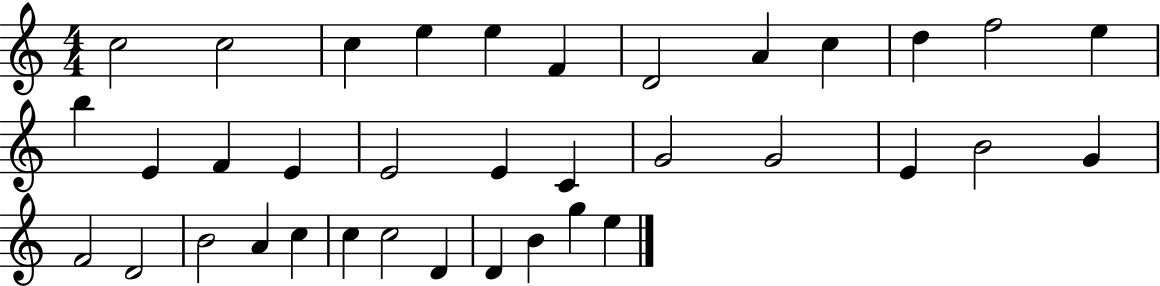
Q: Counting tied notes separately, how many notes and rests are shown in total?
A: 36